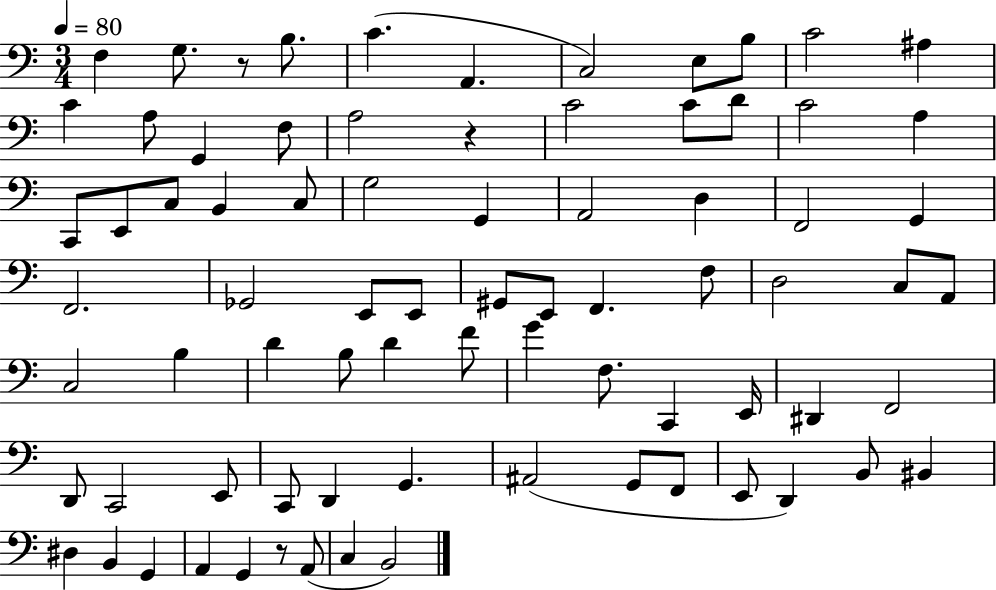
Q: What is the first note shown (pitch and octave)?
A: F3